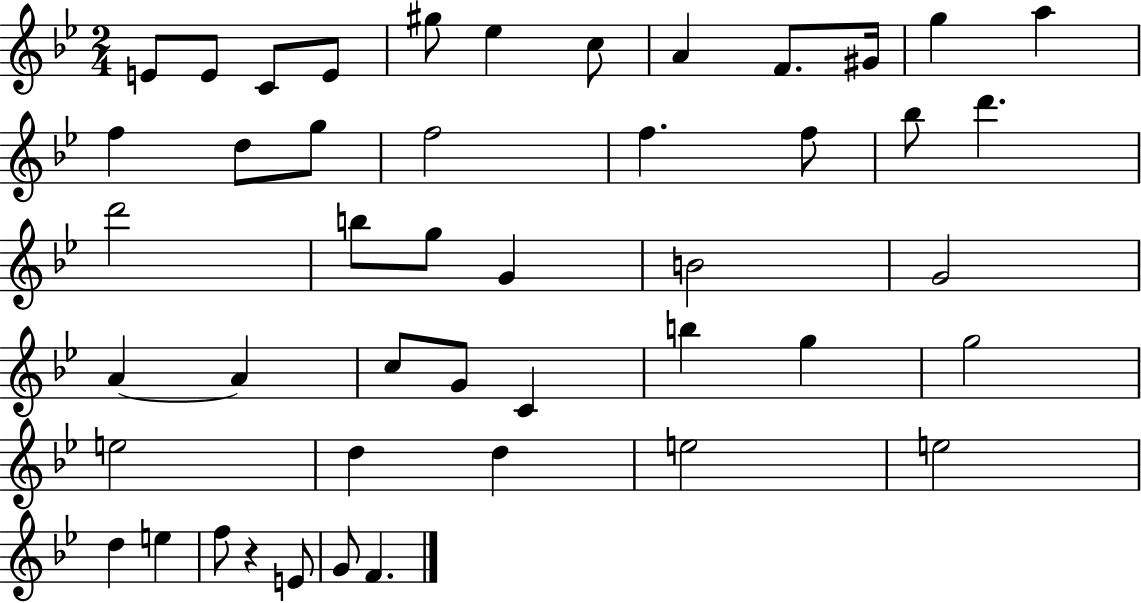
E4/e E4/e C4/e E4/e G#5/e Eb5/q C5/e A4/q F4/e. G#4/s G5/q A5/q F5/q D5/e G5/e F5/h F5/q. F5/e Bb5/e D6/q. D6/h B5/e G5/e G4/q B4/h G4/h A4/q A4/q C5/e G4/e C4/q B5/q G5/q G5/h E5/h D5/q D5/q E5/h E5/h D5/q E5/q F5/e R/q E4/e G4/e F4/q.